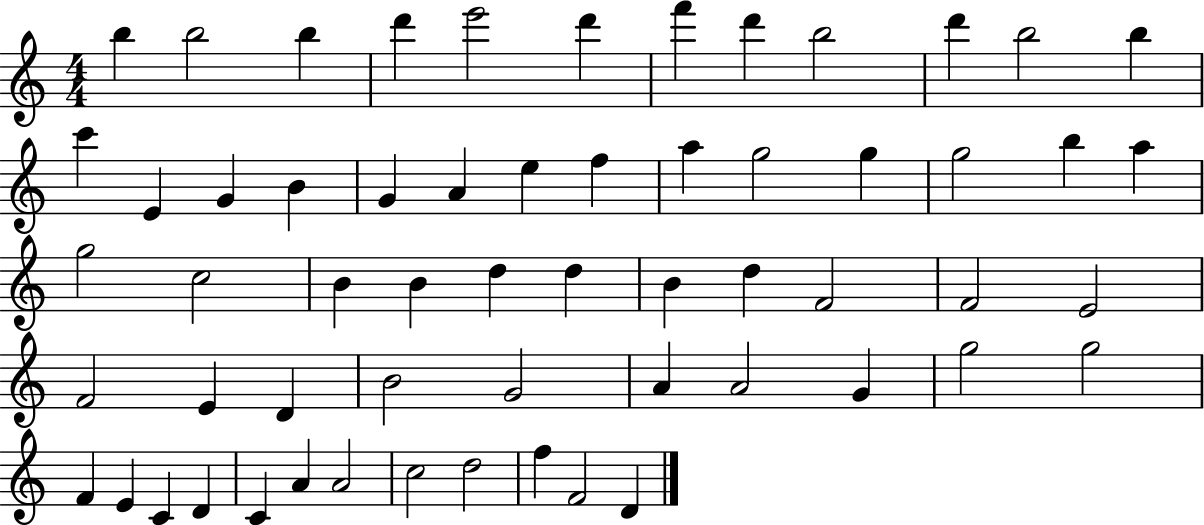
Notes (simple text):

B5/q B5/h B5/q D6/q E6/h D6/q F6/q D6/q B5/h D6/q B5/h B5/q C6/q E4/q G4/q B4/q G4/q A4/q E5/q F5/q A5/q G5/h G5/q G5/h B5/q A5/q G5/h C5/h B4/q B4/q D5/q D5/q B4/q D5/q F4/h F4/h E4/h F4/h E4/q D4/q B4/h G4/h A4/q A4/h G4/q G5/h G5/h F4/q E4/q C4/q D4/q C4/q A4/q A4/h C5/h D5/h F5/q F4/h D4/q